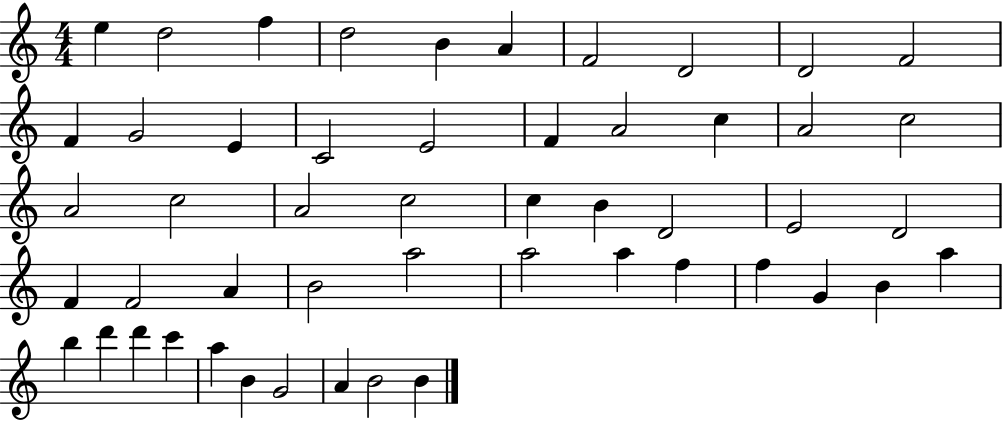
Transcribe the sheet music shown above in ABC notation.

X:1
T:
M:4/4
L:1/8
K:C
e2 d4 f2 | d4 B2 A2 | F4 D4 | D4 F4 |
F2 G4 E2 | C4 E4 | F2 A4 c2 | A4 c4 |
A4 c4 | A4 c4 | c2 B2 D4 | E4 D4 |
F2 F4 A2 | B4 a4 | a4 a2 f2 | f2 G2 B2 a2 |
b2 d'2 d'2 c'2 | a2 B2 G4 | A2 B4 B2 |]